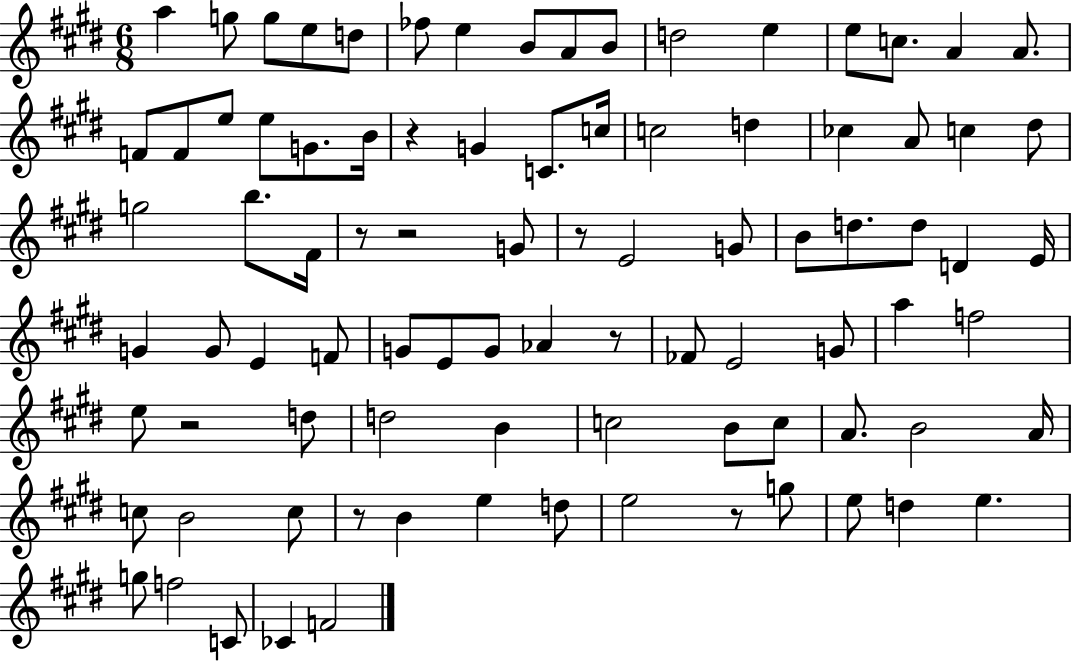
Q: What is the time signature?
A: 6/8